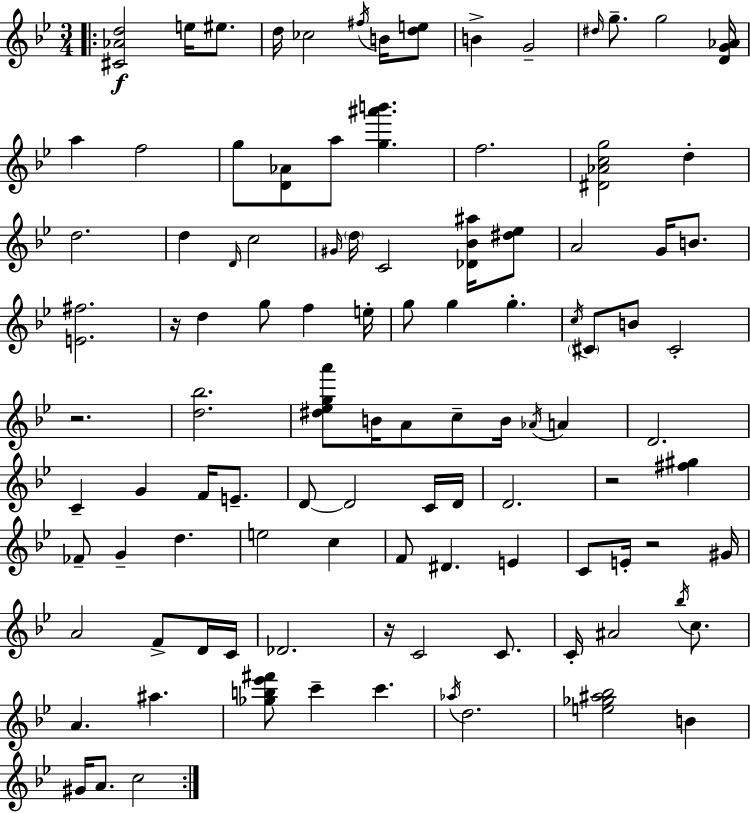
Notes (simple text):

[C#4,Ab4,D5]/h E5/s E#5/e. D5/s Cb5/h {F#5/s} B4/s [D5,E5]/e B4/q G4/h {D#5/s} G5/e. G5/h [D4,G4,Ab4]/s A5/q F5/h G5/e [D4,Ab4]/e A5/e [G5,A#6,B6]/q. F5/h. [D#4,Ab4,C5,G5]/h D5/q D5/h. D5/q {D4/s} C5/h {G#4/s} D5/s C4/h [Db4,Bb4,A#5]/s [D#5,Eb5]/e A4/h G4/s B4/e. [E4,F#5]/h. R/s D5/q G5/e F5/q E5/s G5/e G5/q G5/q. {C5/s} C#4/e B4/e C#4/h R/h. [D5,Bb5]/h. [D#5,Eb5,G5,A6]/e B4/s A4/e C5/e B4/s {Ab4/s} A4/q D4/h. C4/q G4/q F4/s E4/e. D4/e D4/h C4/s D4/s D4/h. R/h [F#5,G#5]/q Fb4/e G4/q D5/q. E5/h C5/q F4/e D#4/q. E4/q C4/e E4/s R/h G#4/s A4/h F4/e D4/s C4/s Db4/h. R/s C4/h C4/e. C4/s A#4/h {Bb5/s} C5/e. A4/q. A#5/q. [Gb5,B5,Eb6,F#6]/e C6/q C6/q. {Ab5/s} D5/h. [E5,Gb5,A#5,Bb5]/h B4/q G#4/s A4/e. C5/h